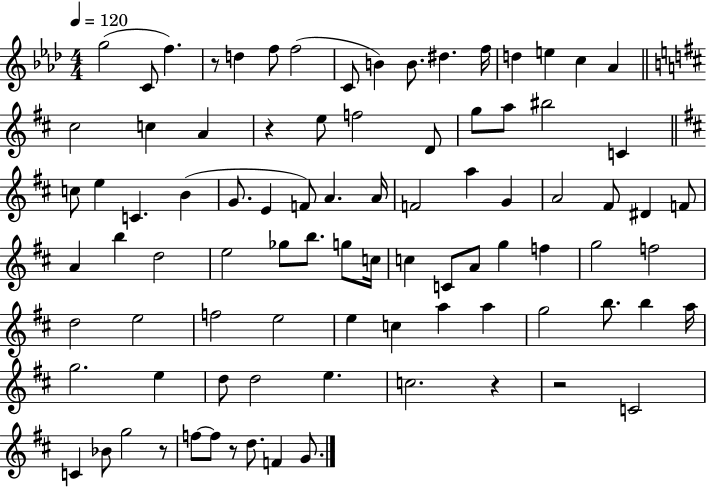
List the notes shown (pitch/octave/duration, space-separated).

G5/h C4/e F5/q. R/e D5/q F5/e F5/h C4/e B4/q B4/e. D#5/q. F5/s D5/q E5/q C5/q Ab4/q C#5/h C5/q A4/q R/q E5/e F5/h D4/e G5/e A5/e B#5/h C4/q C5/e E5/q C4/q. B4/q G4/e. E4/q F4/e A4/q. A4/s F4/h A5/q G4/q A4/h F#4/e D#4/q F4/e A4/q B5/q D5/h E5/h Gb5/e B5/e. G5/e C5/s C5/q C4/e A4/e G5/q F5/q G5/h F5/h D5/h E5/h F5/h E5/h E5/q C5/q A5/q A5/q G5/h B5/e. B5/q A5/s G5/h. E5/q D5/e D5/h E5/q. C5/h. R/q R/h C4/h C4/q Bb4/e G5/h R/e F5/e F5/e R/e D5/e. F4/q G4/e.